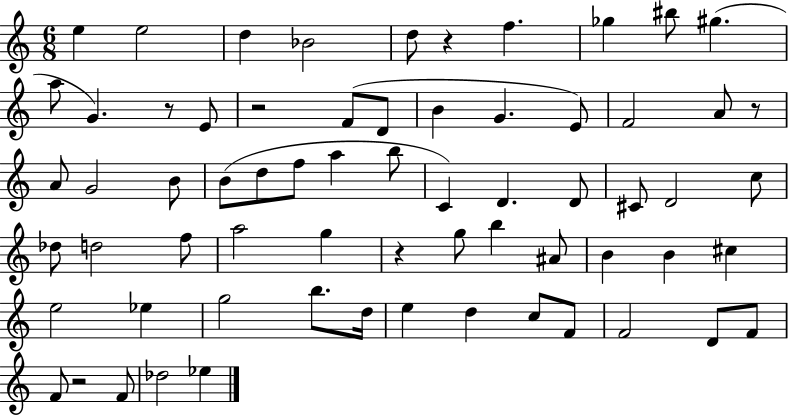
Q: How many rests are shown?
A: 6